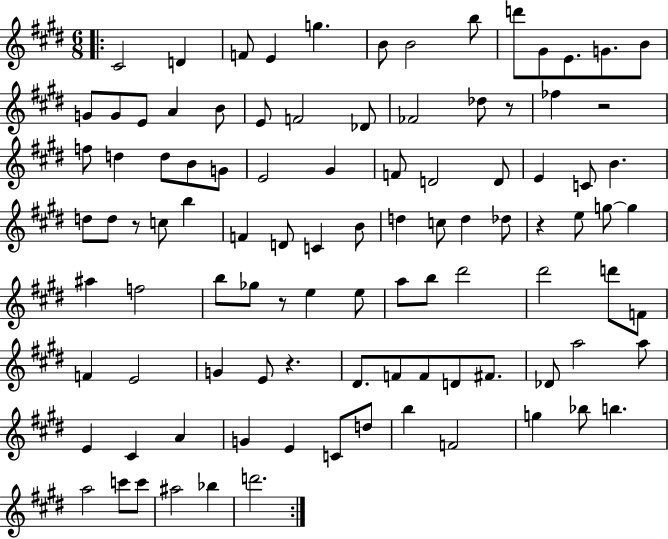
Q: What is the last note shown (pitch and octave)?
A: D6